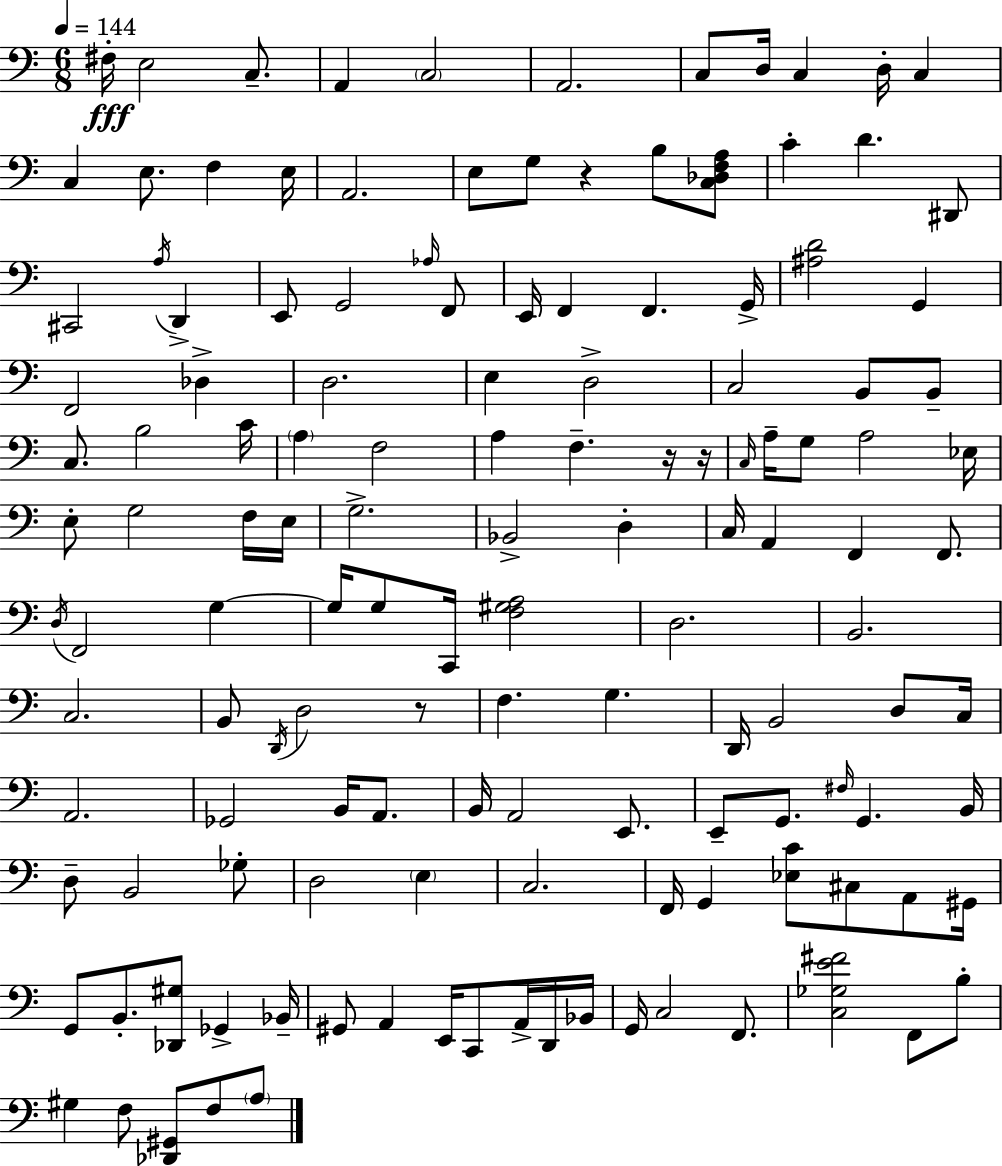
F#3/s E3/h C3/e. A2/q C3/h A2/h. C3/e D3/s C3/q D3/s C3/q C3/q E3/e. F3/q E3/s A2/h. E3/e G3/e R/q B3/e [C3,Db3,F3,A3]/e C4/q D4/q. D#2/e C#2/h {A3/s} D2/q E2/e G2/h {Ab3/s} F2/e E2/s F2/q F2/q. G2/s [A#3,D4]/h G2/q F2/h Db3/q D3/h. E3/q D3/h C3/h B2/e B2/e C3/e. B3/h C4/s A3/q F3/h A3/q F3/q. R/s R/s {C3/s} A3/s G3/e A3/h Eb3/s E3/e G3/h F3/s E3/s G3/h. Bb2/h D3/q C3/s A2/q F2/q F2/e. {D3/s} F2/h G3/q G3/s G3/e C2/s [F3,G#3,A3]/h D3/h. B2/h. C3/h. B2/e {D2/s} D3/h R/e F3/q. G3/q. D2/s B2/h D3/e C3/s A2/h. Gb2/h B2/s A2/e. B2/s A2/h E2/e. E2/e G2/e. {F#3/s} G2/q. B2/s D3/e B2/h Gb3/e D3/h E3/q C3/h. F2/s G2/q [Eb3,C4]/e C#3/e A2/e G#2/s G2/e B2/e. [Db2,G#3]/e Gb2/q Bb2/s G#2/e A2/q E2/s C2/e A2/s D2/s Bb2/s G2/s C3/h F2/e. [C3,Gb3,E4,F#4]/h F2/e B3/e G#3/q F3/e [Db2,G#2]/e F3/e A3/e